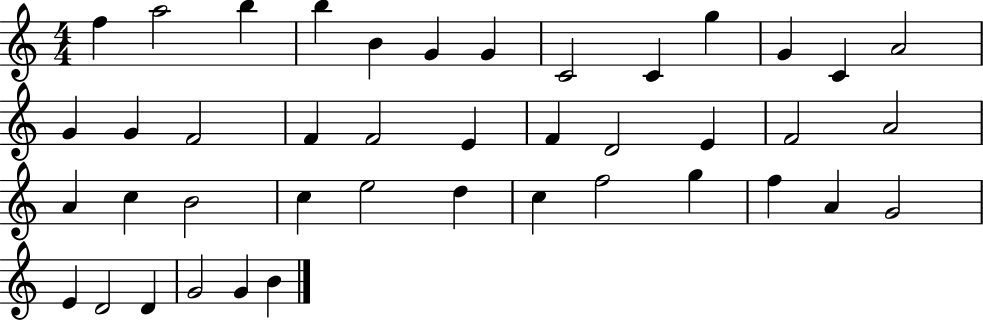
{
  \clef treble
  \numericTimeSignature
  \time 4/4
  \key c \major
  f''4 a''2 b''4 | b''4 b'4 g'4 g'4 | c'2 c'4 g''4 | g'4 c'4 a'2 | \break g'4 g'4 f'2 | f'4 f'2 e'4 | f'4 d'2 e'4 | f'2 a'2 | \break a'4 c''4 b'2 | c''4 e''2 d''4 | c''4 f''2 g''4 | f''4 a'4 g'2 | \break e'4 d'2 d'4 | g'2 g'4 b'4 | \bar "|."
}